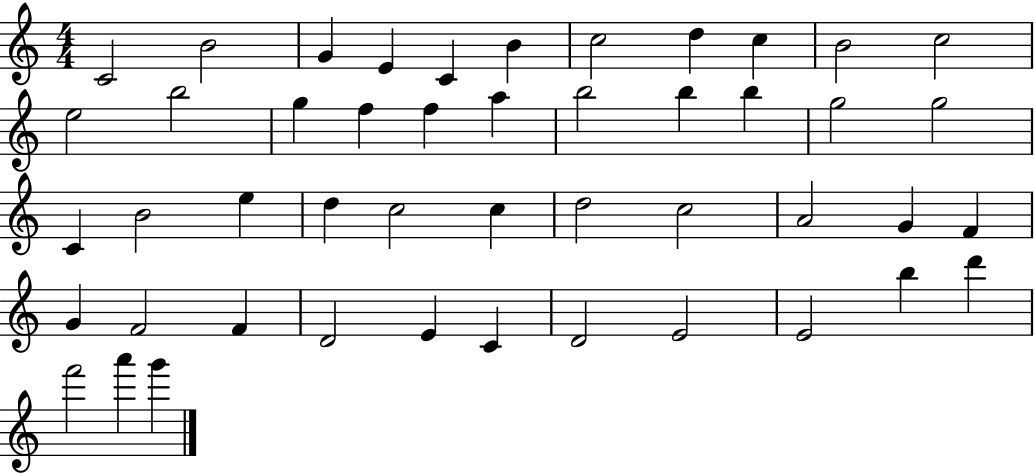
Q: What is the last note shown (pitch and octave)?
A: G6